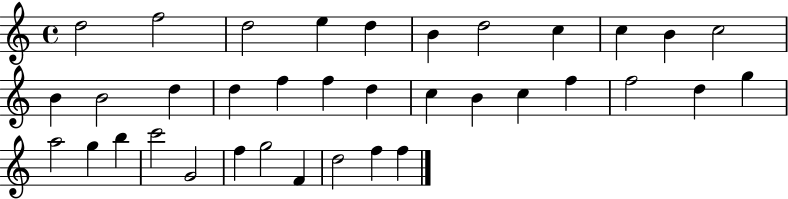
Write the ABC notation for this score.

X:1
T:
M:C
L:1/8
K:C
d4 f4 | d4 e2 d2 | B2 d4 c2 | c2 B2 c4 |
B2 B4 d2 | d2 f2 f2 d2 | c2 B2 c2 f2 | f4 d2 g2 |
a4 g2 b2 | c'4 G4 | f2 g4 F2 | d4 f2 f2 |]